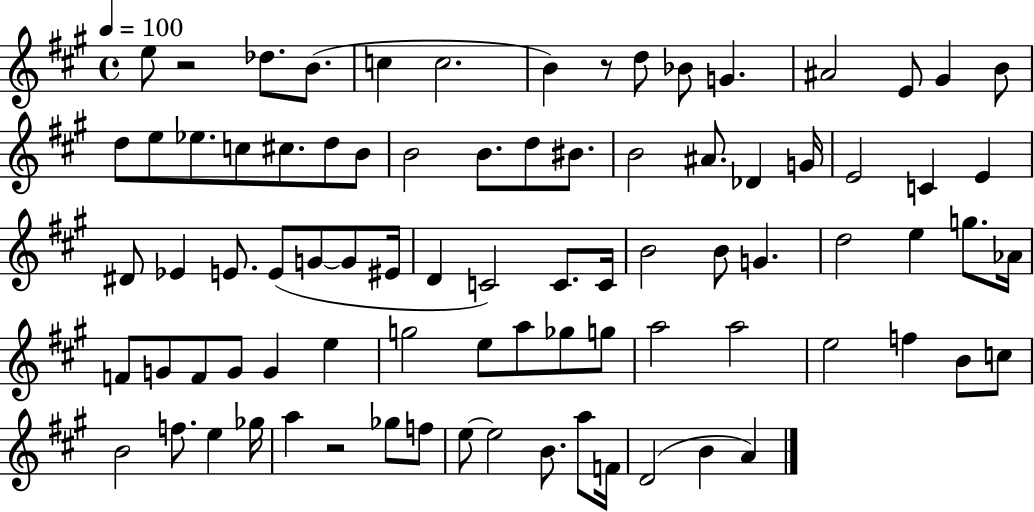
{
  \clef treble
  \time 4/4
  \defaultTimeSignature
  \key a \major
  \tempo 4 = 100
  e''8 r2 des''8. b'8.( | c''4 c''2. | b'4) r8 d''8 bes'8 g'4. | ais'2 e'8 gis'4 b'8 | \break d''8 e''8 ees''8. c''8 cis''8. d''8 b'8 | b'2 b'8. d''8 bis'8. | b'2 ais'8. des'4 g'16 | e'2 c'4 e'4 | \break dis'8 ees'4 e'8. e'8( g'8~ g'8 eis'16 | d'4 c'2) c'8. c'16 | b'2 b'8 g'4. | d''2 e''4 g''8. aes'16 | \break f'8 g'8 f'8 g'8 g'4 e''4 | g''2 e''8 a''8 ges''8 g''8 | a''2 a''2 | e''2 f''4 b'8 c''8 | \break b'2 f''8. e''4 ges''16 | a''4 r2 ges''8 f''8 | e''8~ e''2 b'8. a''8 f'16 | d'2( b'4 a'4) | \break \bar "|."
}